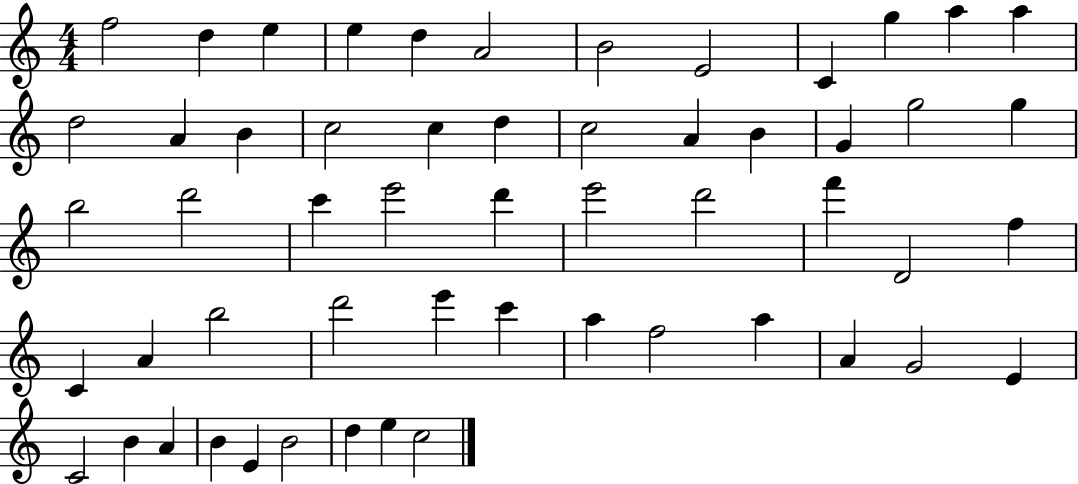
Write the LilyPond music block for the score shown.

{
  \clef treble
  \numericTimeSignature
  \time 4/4
  \key c \major
  f''2 d''4 e''4 | e''4 d''4 a'2 | b'2 e'2 | c'4 g''4 a''4 a''4 | \break d''2 a'4 b'4 | c''2 c''4 d''4 | c''2 a'4 b'4 | g'4 g''2 g''4 | \break b''2 d'''2 | c'''4 e'''2 d'''4 | e'''2 d'''2 | f'''4 d'2 f''4 | \break c'4 a'4 b''2 | d'''2 e'''4 c'''4 | a''4 f''2 a''4 | a'4 g'2 e'4 | \break c'2 b'4 a'4 | b'4 e'4 b'2 | d''4 e''4 c''2 | \bar "|."
}